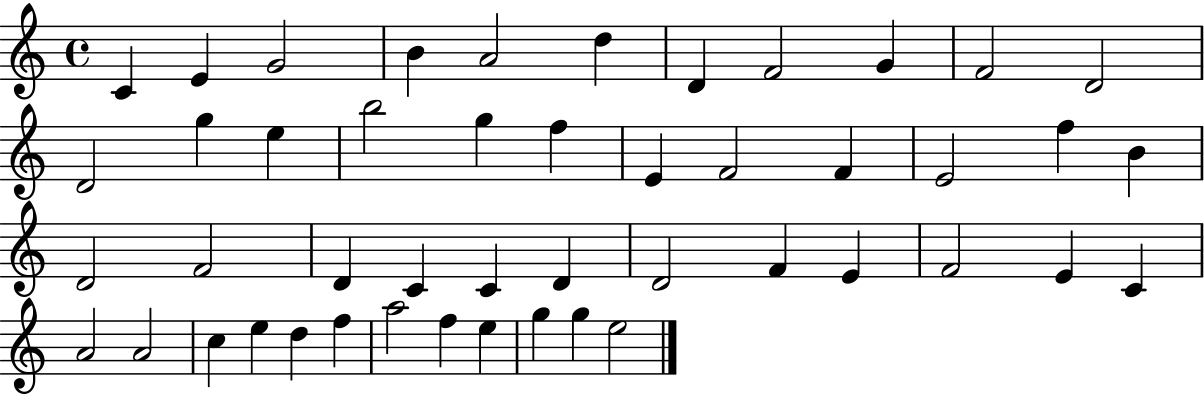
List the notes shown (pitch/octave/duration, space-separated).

C4/q E4/q G4/h B4/q A4/h D5/q D4/q F4/h G4/q F4/h D4/h D4/h G5/q E5/q B5/h G5/q F5/q E4/q F4/h F4/q E4/h F5/q B4/q D4/h F4/h D4/q C4/q C4/q D4/q D4/h F4/q E4/q F4/h E4/q C4/q A4/h A4/h C5/q E5/q D5/q F5/q A5/h F5/q E5/q G5/q G5/q E5/h